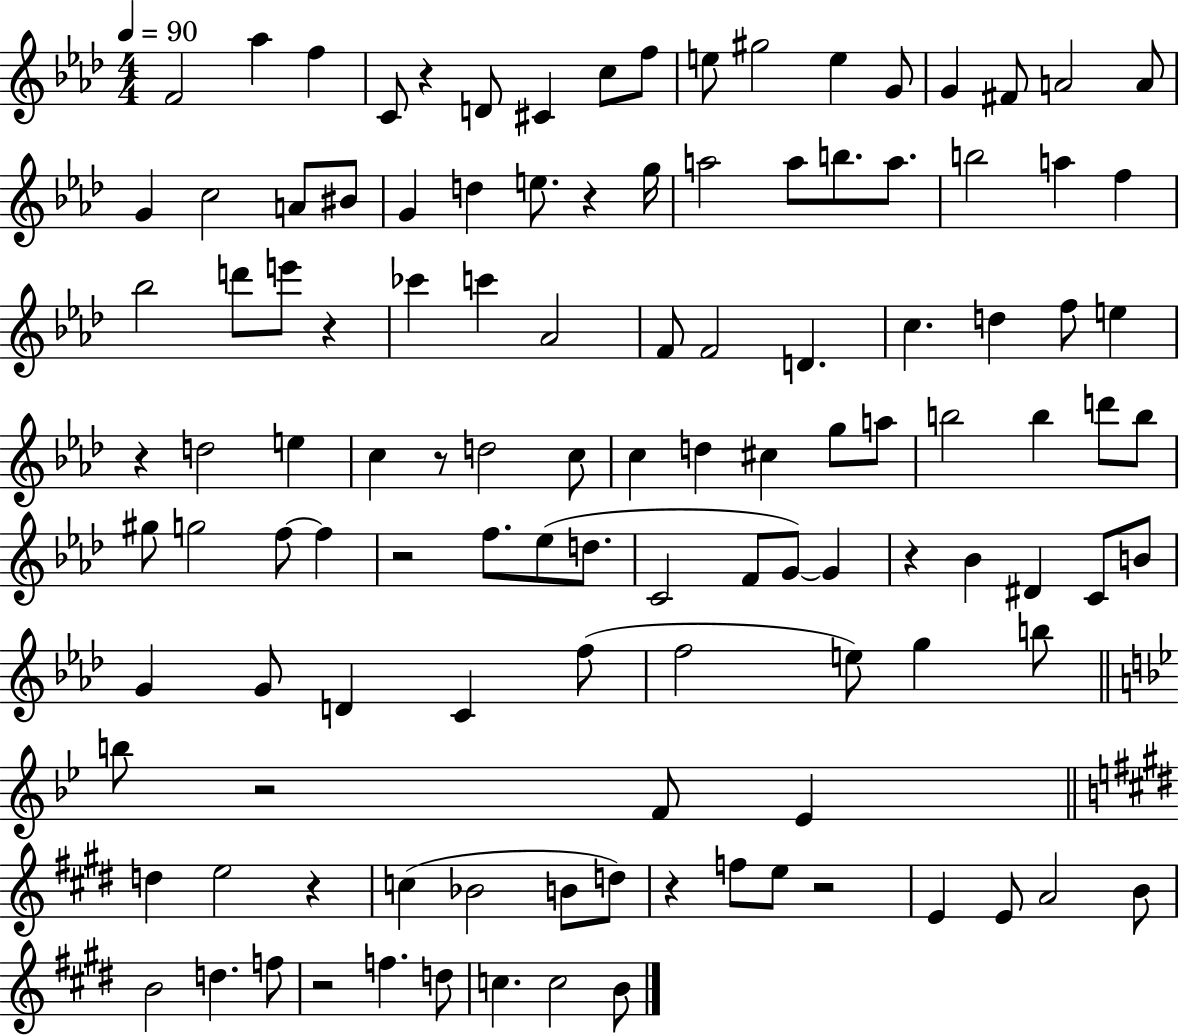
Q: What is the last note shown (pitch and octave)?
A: B4